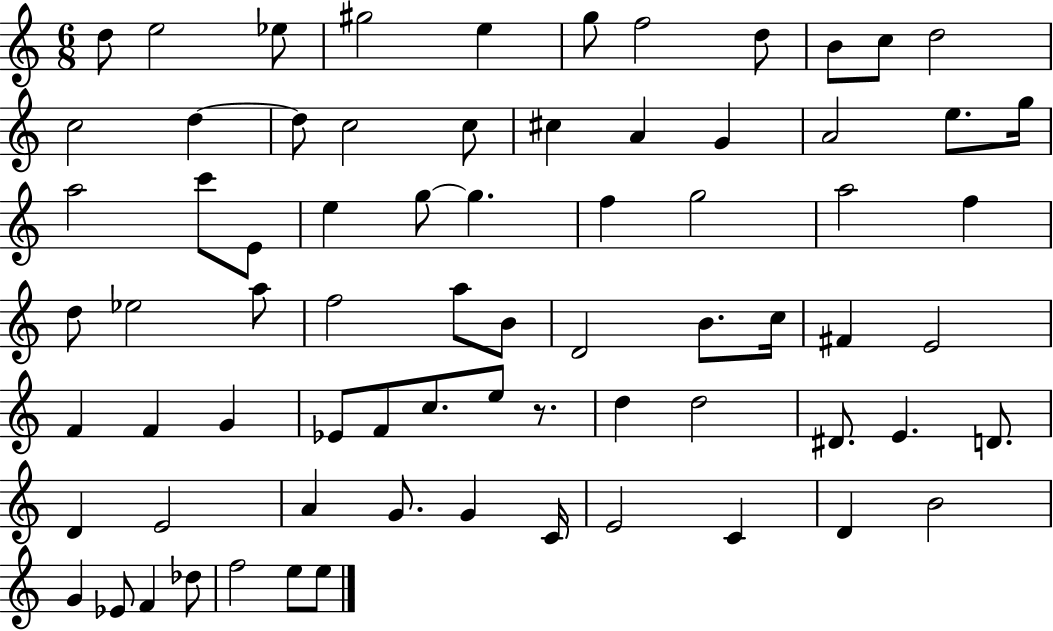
D5/e E5/h Eb5/e G#5/h E5/q G5/e F5/h D5/e B4/e C5/e D5/h C5/h D5/q D5/e C5/h C5/e C#5/q A4/q G4/q A4/h E5/e. G5/s A5/h C6/e E4/e E5/q G5/e G5/q. F5/q G5/h A5/h F5/q D5/e Eb5/h A5/e F5/h A5/e B4/e D4/h B4/e. C5/s F#4/q E4/h F4/q F4/q G4/q Eb4/e F4/e C5/e. E5/e R/e. D5/q D5/h D#4/e. E4/q. D4/e. D4/q E4/h A4/q G4/e. G4/q C4/s E4/h C4/q D4/q B4/h G4/q Eb4/e F4/q Db5/e F5/h E5/e E5/e